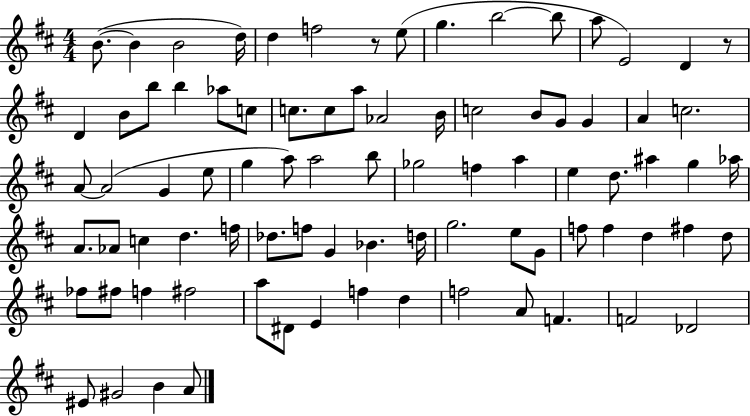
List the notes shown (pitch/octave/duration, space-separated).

B4/e. B4/q B4/h D5/s D5/q F5/h R/e E5/e G5/q. B5/h B5/e A5/e E4/h D4/q R/e D4/q B4/e B5/e B5/q Ab5/e C5/e C5/e. C5/e A5/e Ab4/h B4/s C5/h B4/e G4/e G4/q A4/q C5/h. A4/e A4/h G4/q E5/e G5/q A5/e A5/h B5/e Gb5/h F5/q A5/q E5/q D5/e. A#5/q G5/q Ab5/s A4/e. Ab4/e C5/q D5/q. F5/s Db5/e. F5/e G4/q Bb4/q. D5/s G5/h. E5/e G4/e F5/e F5/q D5/q F#5/q D5/e Fb5/e F#5/e F5/q F#5/h A5/e D#4/e E4/q F5/q D5/q F5/h A4/e F4/q. F4/h Db4/h E#4/e G#4/h B4/q A4/e